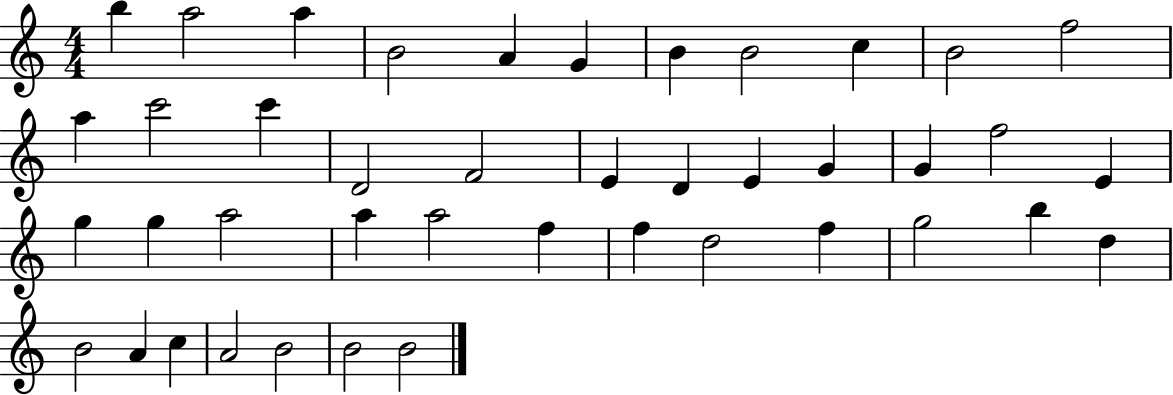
X:1
T:
M:4/4
L:1/8
K:C
b2 a4 a2 | B4 A2 G2 | B2 B4 c2 | B4 f4 |
a2 c'4 c'2 | D4 F4 | E2 D2 E2 G2 | G2 f4 E2 |
g2 g2 a4 | a2 a4 f2 | f2 d4 f2 | g4 b2 d2 |
B4 A2 c2 | A4 B4 | B4 B4 |]